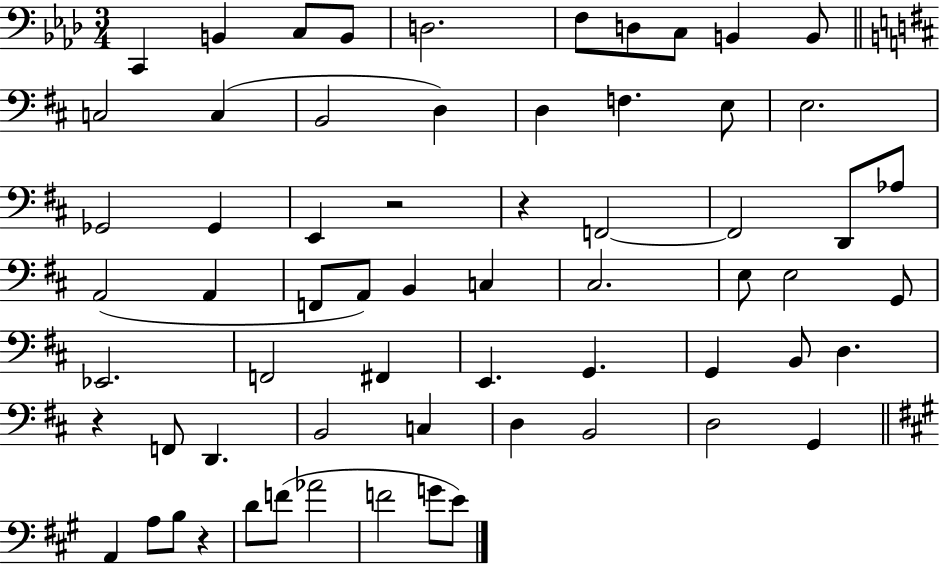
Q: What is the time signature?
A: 3/4